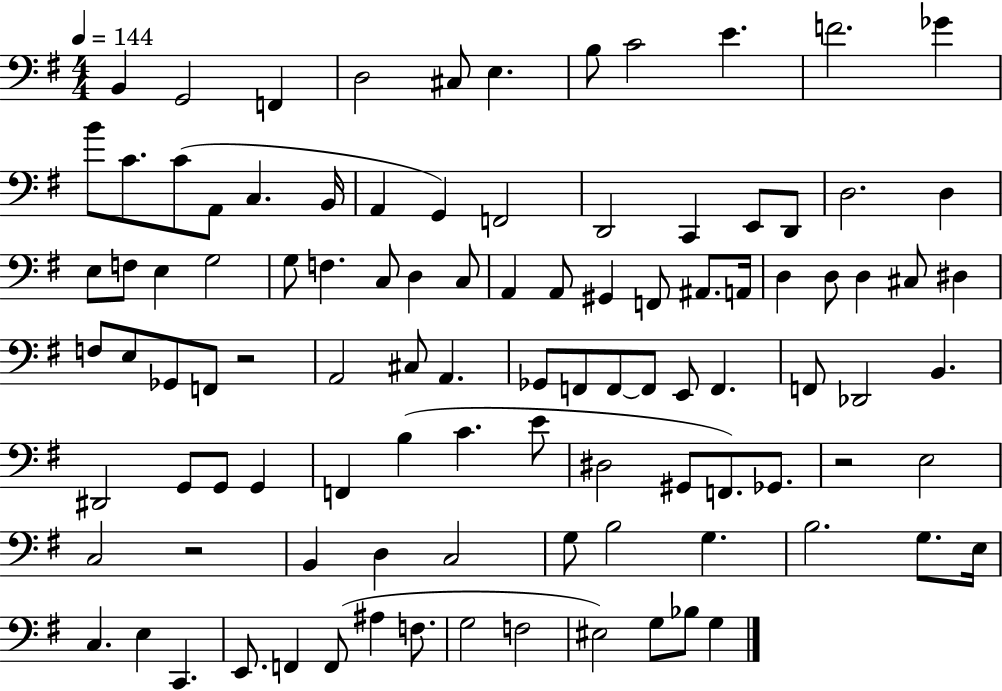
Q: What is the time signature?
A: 4/4